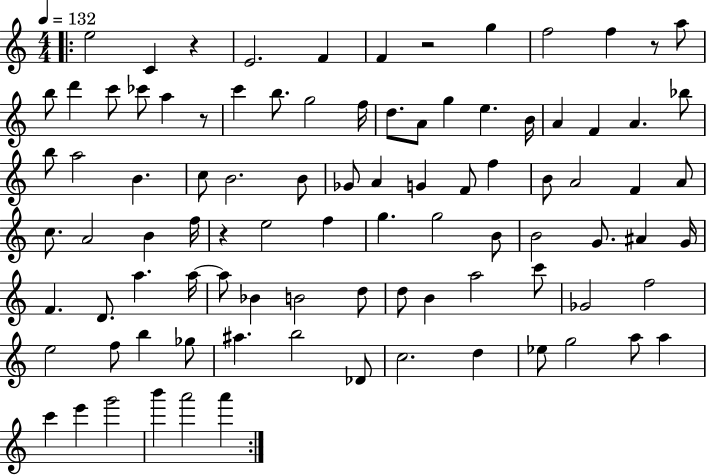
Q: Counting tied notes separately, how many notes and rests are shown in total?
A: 93